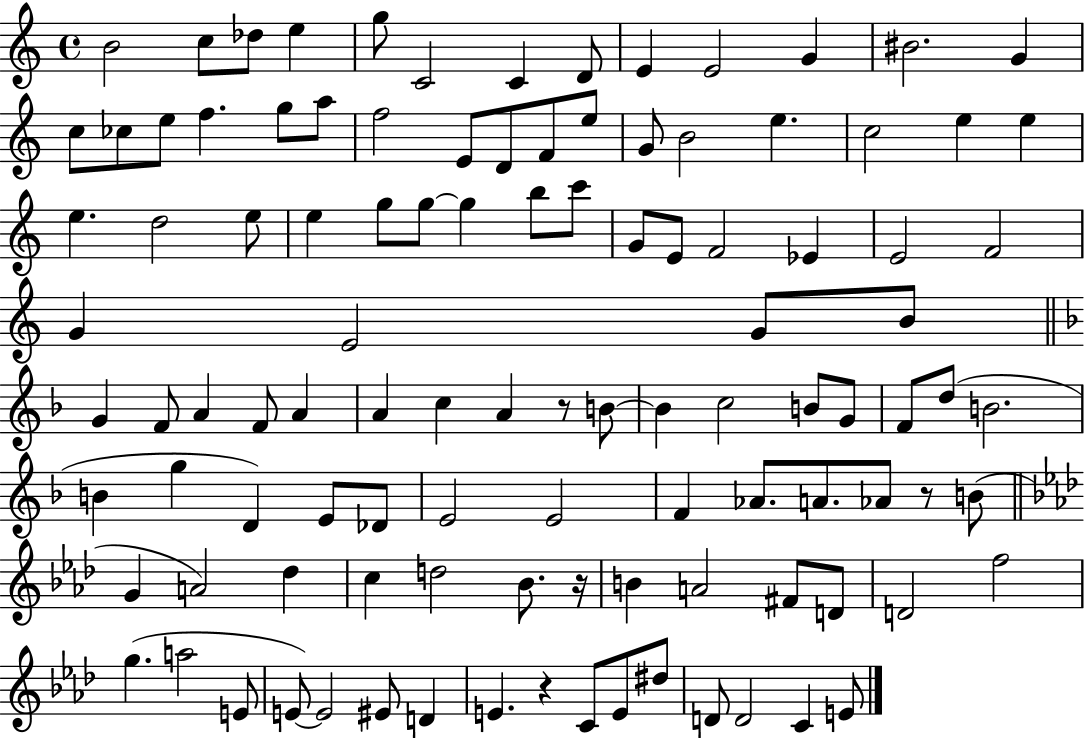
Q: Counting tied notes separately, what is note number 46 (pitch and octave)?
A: G4